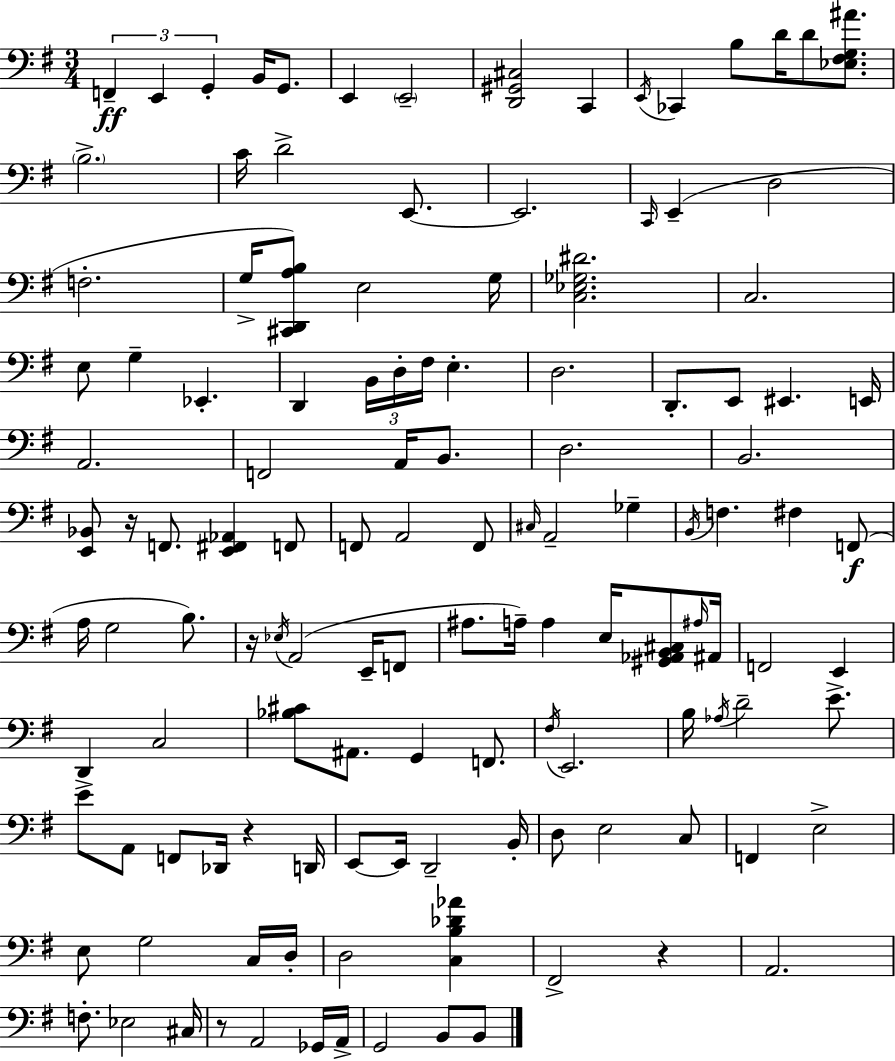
X:1
T:
M:3/4
L:1/8
K:G clef=bass
(3!ff!!tenuto!=F,,2 E,,2 .G,,2 B,,/2 G,,3/2 | E,,2 !tenuto!E,,4 | [D,,^G,,^C,]4 =C,,2 | {/E,,/2} _C,,2 B, D/2 D [_E,F,G,^A]3/2 |
!accent!B,6 | C/2 !accent!D4 E,,3/2- | E,,6 | {C,,/2} (!tenuto!E,,2 D,4 |
.=F,6 | !accent!G,/2 [^C,,D,,A,B,]) E,4 G,/2 | [C,_E,_G,^D]6 | C,6 |
E, !tenuto!G,2 ._E,,3 | D,,2 (3B,,/2 .D,/2 F,/2 .E,3 | D,6 | .D,,3/2 E,, ^E,,3 =E,,/2 |
A,,6 | =F,,4 A,,/2 B,,3/2 | D,6 | B,,6 |
[E,,_B,,] z/2 =F,,3/2 [E,,^F,,_A,,]2 =F,, | =F,, A,,4 =F,, | {^C,/2} !tenuto!A,,4 !tenuto!_G,2 | {/B,,/2} =F,3 ^F,2 (!f!=F,, |
A,/2 G,4 B,3/2) | z/2 {/_E,/2} (A,,4 !tenuto!=E,,/2 =F,, | ^A,3/2 !tenuto!=A,/2) =A,2 E,/2 [^G,,_A,,B,,^C,] {^A,/2} ^A,,/2 | =F,,4 E,,2 |
!accent!D,,2 C,4 | [_B,^C] ^A,,3/2 G,,2 =F,,3/2 | {/F,/2} E,,6 | B,/2 {/_A,/2} !tenuto!D4 !accent!E3/2 |
E A,, =F,, _D,,/2 z2 =D,,/2 | E,,- E,,/2 !tenuto!D,,4 .B,,/2 | D, E,4 C, | =F,,2 !accent!E,4 |
E, G,4 C,/2 .D,/2 | D,4 [C,B,_D_A]2 | !accent!F,,4 z2 | A,,6 |
.=F,3/2 _E,4 ^C,/2 | z A,,4 _G,,/2 !accent!A,,/2 | G,,4 B,, B,, |]